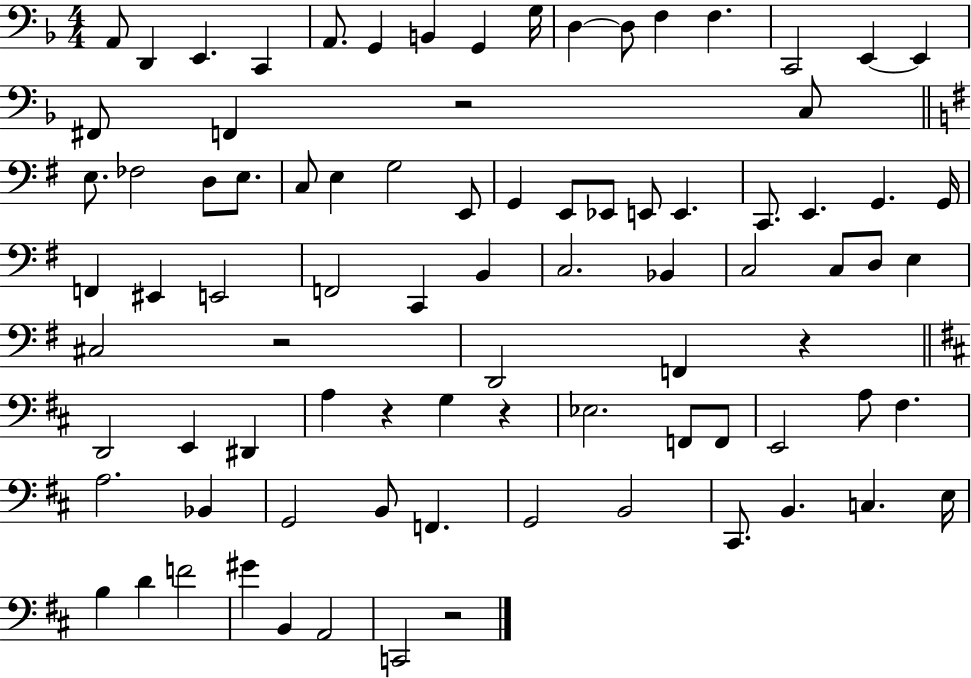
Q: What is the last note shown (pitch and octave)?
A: C2